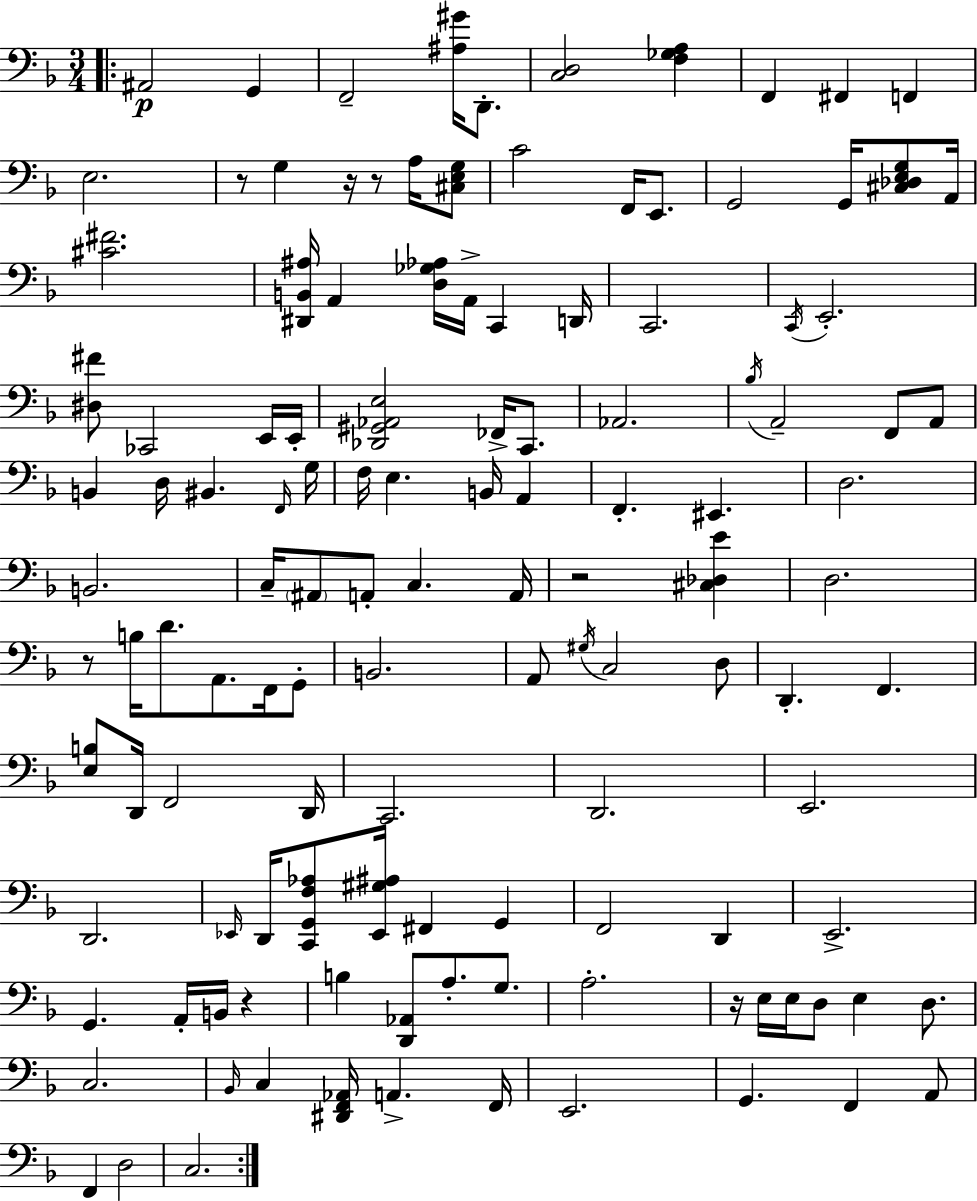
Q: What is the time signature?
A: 3/4